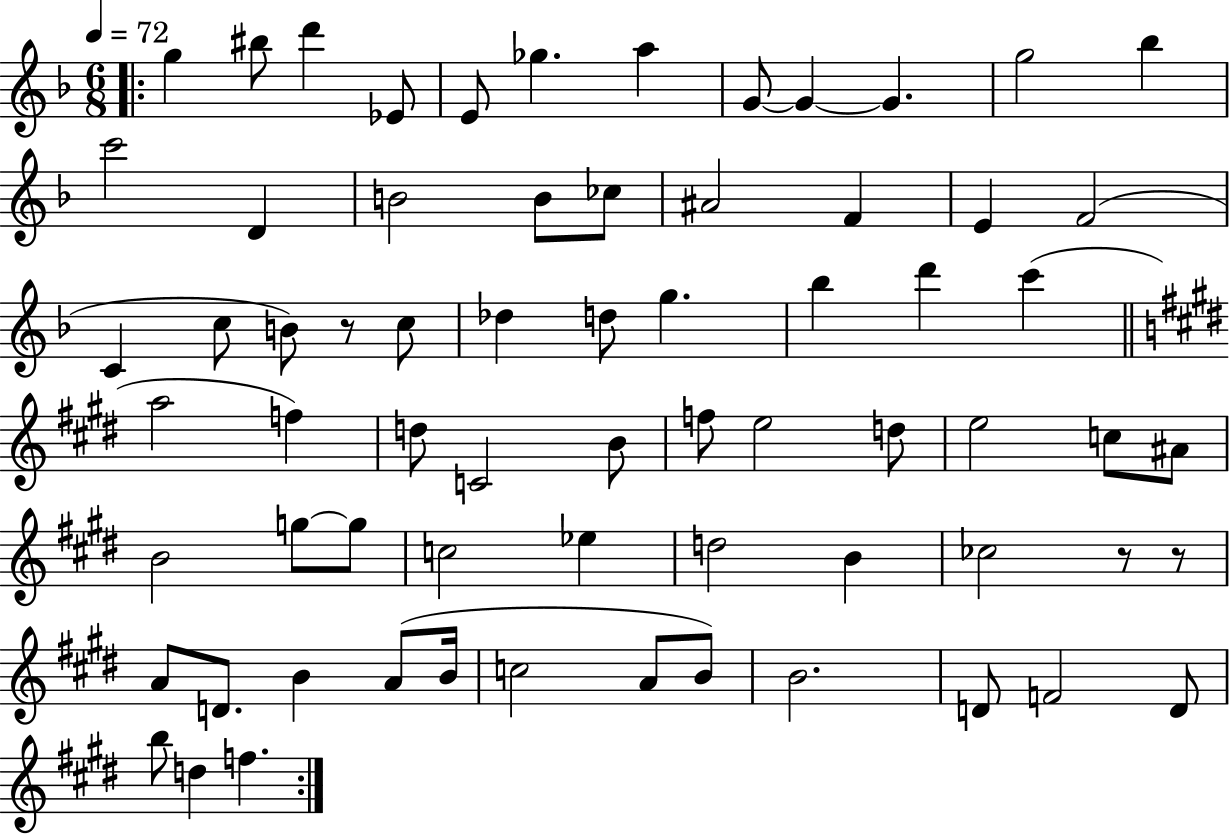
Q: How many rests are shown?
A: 3